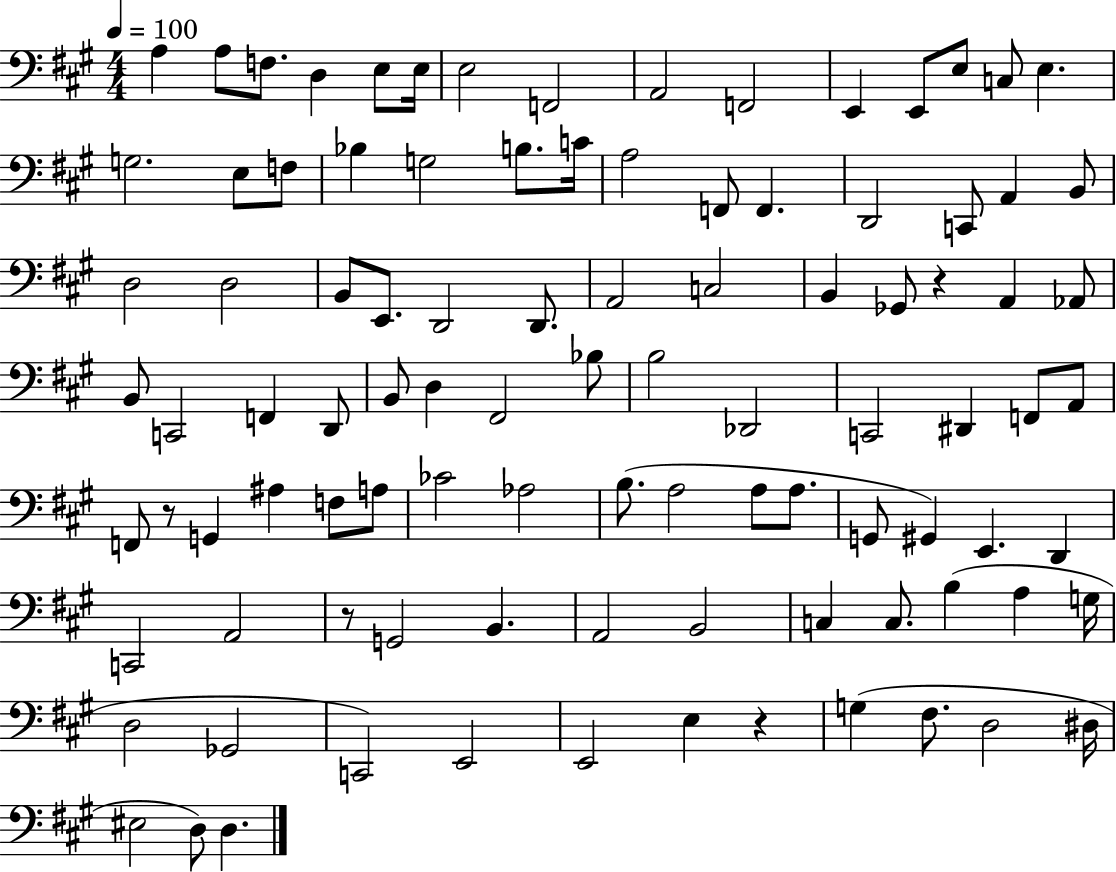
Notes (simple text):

A3/q A3/e F3/e. D3/q E3/e E3/s E3/h F2/h A2/h F2/h E2/q E2/e E3/e C3/e E3/q. G3/h. E3/e F3/e Bb3/q G3/h B3/e. C4/s A3/h F2/e F2/q. D2/h C2/e A2/q B2/e D3/h D3/h B2/e E2/e. D2/h D2/e. A2/h C3/h B2/q Gb2/e R/q A2/q Ab2/e B2/e C2/h F2/q D2/e B2/e D3/q F#2/h Bb3/e B3/h Db2/h C2/h D#2/q F2/e A2/e F2/e R/e G2/q A#3/q F3/e A3/e Cb4/h Ab3/h B3/e. A3/h A3/e A3/e. G2/e G#2/q E2/q. D2/q C2/h A2/h R/e G2/h B2/q. A2/h B2/h C3/q C3/e. B3/q A3/q G3/s D3/h Gb2/h C2/h E2/h E2/h E3/q R/q G3/q F#3/e. D3/h D#3/s E#3/h D3/e D3/q.